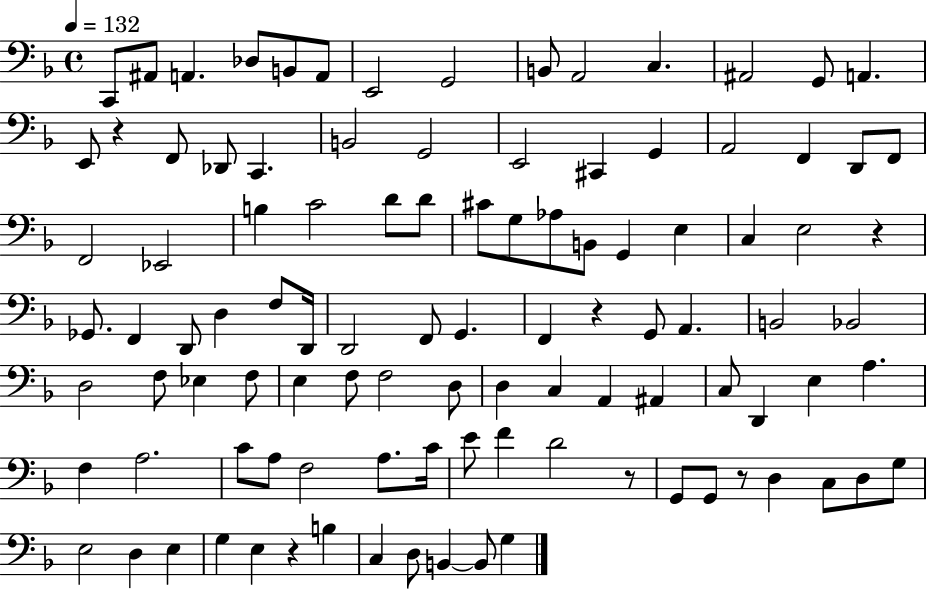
C2/e A#2/e A2/q. Db3/e B2/e A2/e E2/h G2/h B2/e A2/h C3/q. A#2/h G2/e A2/q. E2/e R/q F2/e Db2/e C2/q. B2/h G2/h E2/h C#2/q G2/q A2/h F2/q D2/e F2/e F2/h Eb2/h B3/q C4/h D4/e D4/e C#4/e G3/e Ab3/e B2/e G2/q E3/q C3/q E3/h R/q Gb2/e. F2/q D2/e D3/q F3/e D2/s D2/h F2/e G2/q. F2/q R/q G2/e A2/q. B2/h Bb2/h D3/h F3/e Eb3/q F3/e E3/q F3/e F3/h D3/e D3/q C3/q A2/q A#2/q C3/e D2/q E3/q A3/q. F3/q A3/h. C4/e A3/e F3/h A3/e. C4/s E4/e F4/q D4/h R/e G2/e G2/e R/e D3/q C3/e D3/e G3/e E3/h D3/q E3/q G3/q E3/q R/q B3/q C3/q D3/e B2/q B2/e G3/q